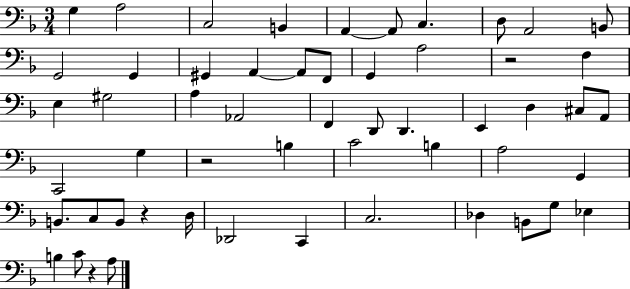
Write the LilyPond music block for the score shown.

{
  \clef bass
  \numericTimeSignature
  \time 3/4
  \key f \major
  g4 a2 | c2 b,4 | a,4~ a,8 c4. | d8 a,2 b,8 | \break g,2 g,4 | gis,4 a,4~ a,8 f,8 | g,4 a2 | r2 f4 | \break e4 gis2 | a4 aes,2 | f,4 d,8 d,4. | e,4 d4 cis8 a,8 | \break c,2 g4 | r2 b4 | c'2 b4 | a2 g,4 | \break b,8. c8 b,8 r4 d16 | des,2 c,4 | c2. | des4 b,8 g8 ees4 | \break b4 c'8 r4 a8 | \bar "|."
}